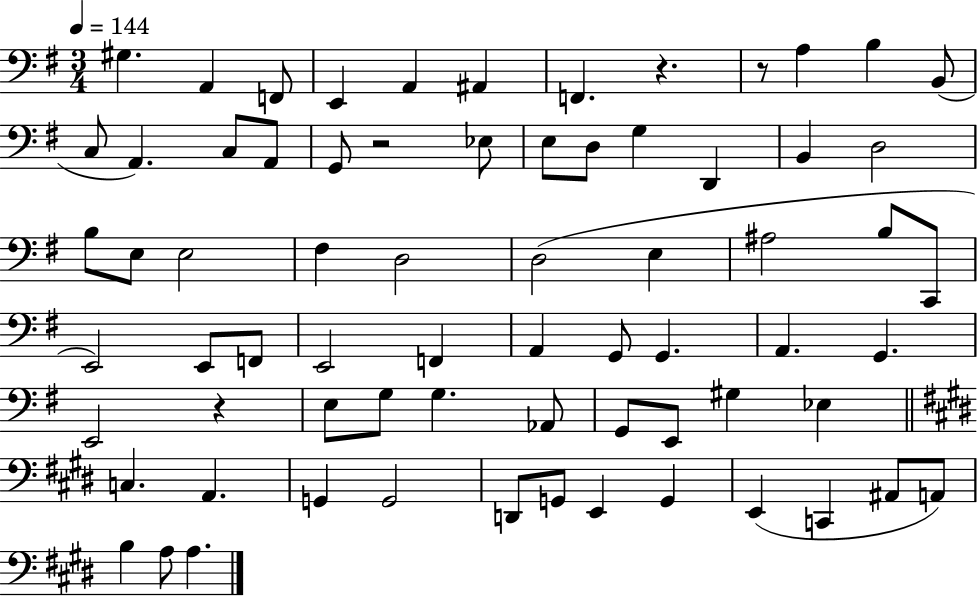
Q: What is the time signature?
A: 3/4